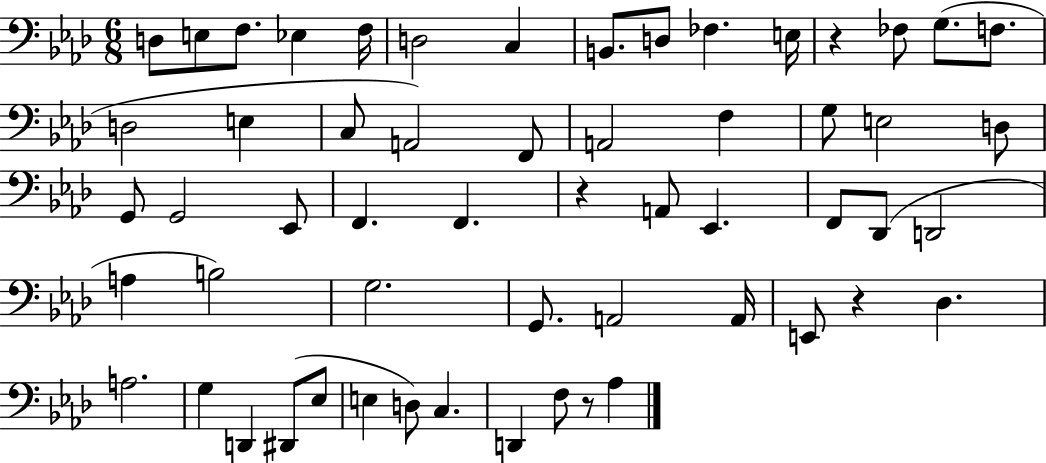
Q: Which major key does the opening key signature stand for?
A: Ab major